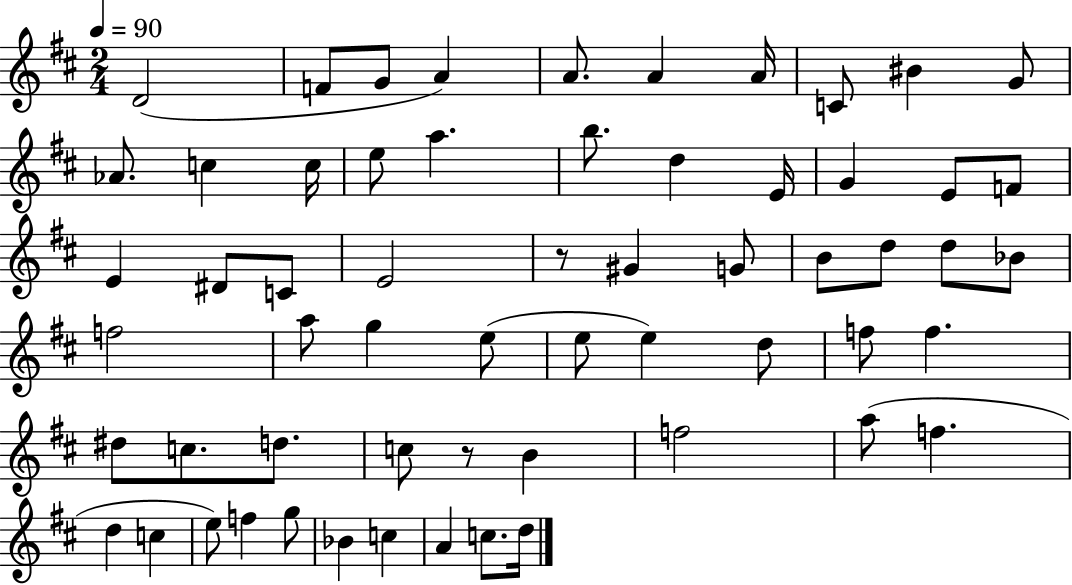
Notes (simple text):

D4/h F4/e G4/e A4/q A4/e. A4/q A4/s C4/e B#4/q G4/e Ab4/e. C5/q C5/s E5/e A5/q. B5/e. D5/q E4/s G4/q E4/e F4/e E4/q D#4/e C4/e E4/h R/e G#4/q G4/e B4/e D5/e D5/e Bb4/e F5/h A5/e G5/q E5/e E5/e E5/q D5/e F5/e F5/q. D#5/e C5/e. D5/e. C5/e R/e B4/q F5/h A5/e F5/q. D5/q C5/q E5/e F5/q G5/e Bb4/q C5/q A4/q C5/e. D5/s